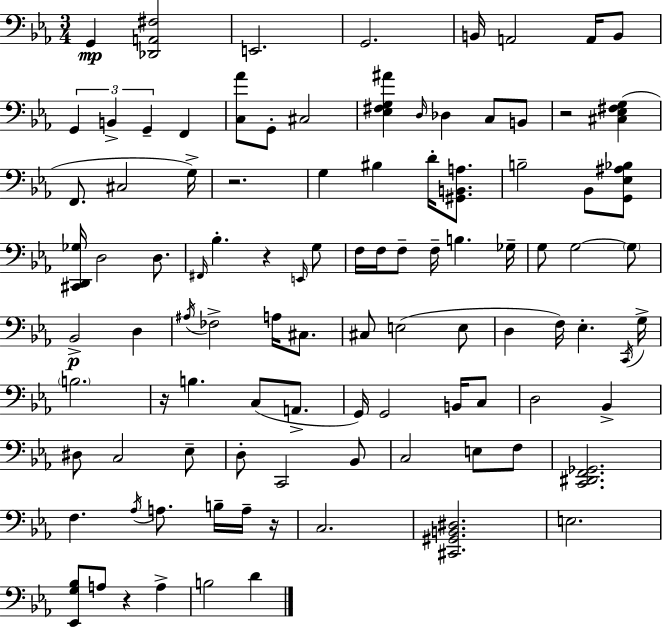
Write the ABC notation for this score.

X:1
T:
M:3/4
L:1/8
K:Cm clef=bass
!mp!G,,2 [_D,,=A,,^F,]4 | =E,,6 | G,,6 | =B,,/2 =A,,4 =A,,/2 =B,, |
(3G,,2 !accent!=B,,2 !tenuto!G,,2 F,,2 | [C,A] .G,, ^C,4 | [E,^F,G,^A]2 {D,/2} _D,2 C, =B,, | z4 ([^C,E,^F,G,]2 |
F,,3/2 ^C,4 !accent!G,/2) | z6 | G,2 ^B,2 .D/2 [^G,,=B,,=A,]3/2 | !tenuto!=B,4 _B,, [G,,E,^A,_B,] |
[^C,,D,,_G,]/2 D,4 D,3/2 | {^F,,/2} .B,3 z2 {=E,,/2} G, | F,/2 F,/2 !tenuto!F, !tenuto!F,/2 =B,3 !tenuto!_G,/2 | G, G,4- G, |
!p!!accent!B,,4 D,2 | {/^A,/2} !accent!_F,4 =A,/2 ^C,3/2 | ^C, (=E,4 =E, | D,2 F,/2) .E,3 {/C,,/2} !accent!G,/2 |
=B,6 | z/2 =B,3 (C, !accent!=A,,3/2 | G,,/2) G,,4 =B,,/2 C, | D,4 !accent!B,,2 |
^D, C,4 !tenuto!E, | .D, C,,4 B,, | C,4 =E, F, | [C,,^D,,F,,_G,,]6 |
F,3 {/A,/2} =A,3/2 !tenuto!=B,/2 !tenuto!=A,/2 z/2 | C,6 | [^C,,^G,,=B,,^D,]6 | =E,6 |
[E,,G,B,] =A, z2 !accent!=A,2 | =B,4 D2 |]